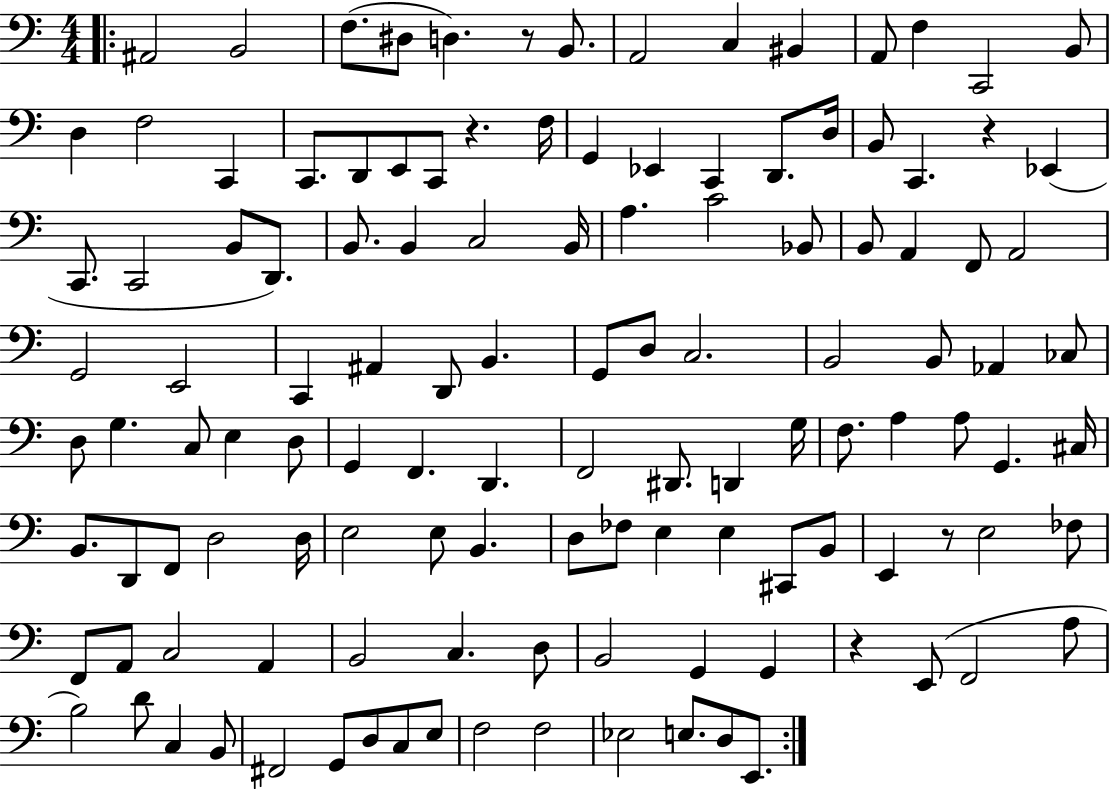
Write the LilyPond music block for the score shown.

{
  \clef bass
  \numericTimeSignature
  \time 4/4
  \key c \major
  \repeat volta 2 { \bar ".|:" ais,2 b,2 | f8.( dis8 d4.) r8 b,8. | a,2 c4 bis,4 | a,8 f4 c,2 b,8 | \break d4 f2 c,4 | c,8. d,8 e,8 c,8 r4. f16 | g,4 ees,4 c,4 d,8. d16 | b,8 c,4. r4 ees,4( | \break c,8. c,2 b,8 d,8.) | b,8. b,4 c2 b,16 | a4. c'2 bes,8 | b,8 a,4 f,8 a,2 | \break g,2 e,2 | c,4 ais,4 d,8 b,4. | g,8 d8 c2. | b,2 b,8 aes,4 ces8 | \break d8 g4. c8 e4 d8 | g,4 f,4. d,4. | f,2 dis,8. d,4 g16 | f8. a4 a8 g,4. cis16 | \break b,8. d,8 f,8 d2 d16 | e2 e8 b,4. | d8 fes8 e4 e4 cis,8 b,8 | e,4 r8 e2 fes8 | \break f,8 a,8 c2 a,4 | b,2 c4. d8 | b,2 g,4 g,4 | r4 e,8( f,2 a8 | \break b2) d'8 c4 b,8 | fis,2 g,8 d8 c8 e8 | f2 f2 | ees2 e8. d8 e,8. | \break }
}